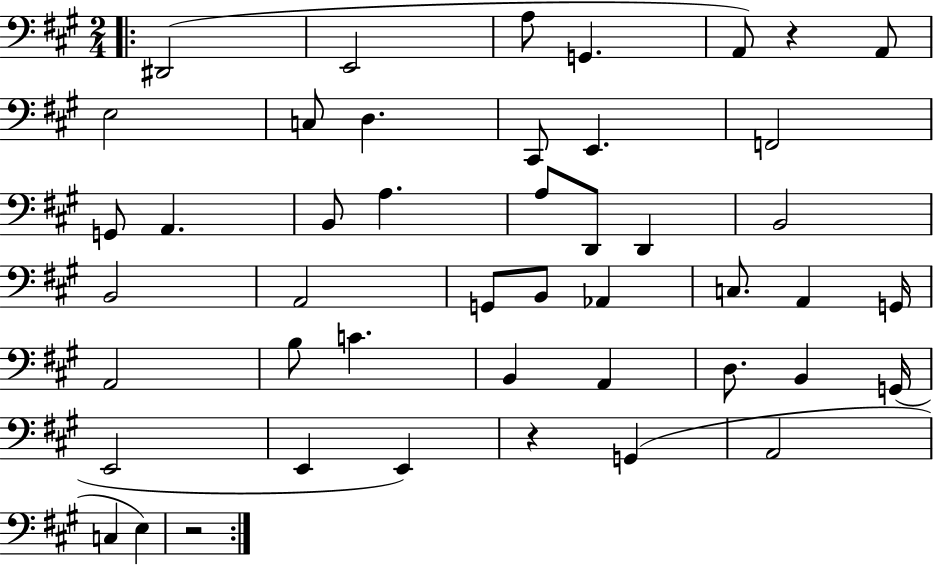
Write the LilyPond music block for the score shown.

{
  \clef bass
  \numericTimeSignature
  \time 2/4
  \key a \major
  \repeat volta 2 { \bar ".|:" dis,2( | e,2 | a8 g,4. | a,8) r4 a,8 | \break e2 | c8 d4. | cis,8 e,4. | f,2 | \break g,8 a,4. | b,8 a4. | a8 d,8 d,4 | b,2 | \break b,2 | a,2 | g,8 b,8 aes,4 | c8. a,4 g,16 | \break a,2 | b8 c'4. | b,4 a,4 | d8. b,4 g,16( | \break e,2 | e,4 e,4) | r4 g,4( | a,2 | \break c4 e4) | r2 | }
}